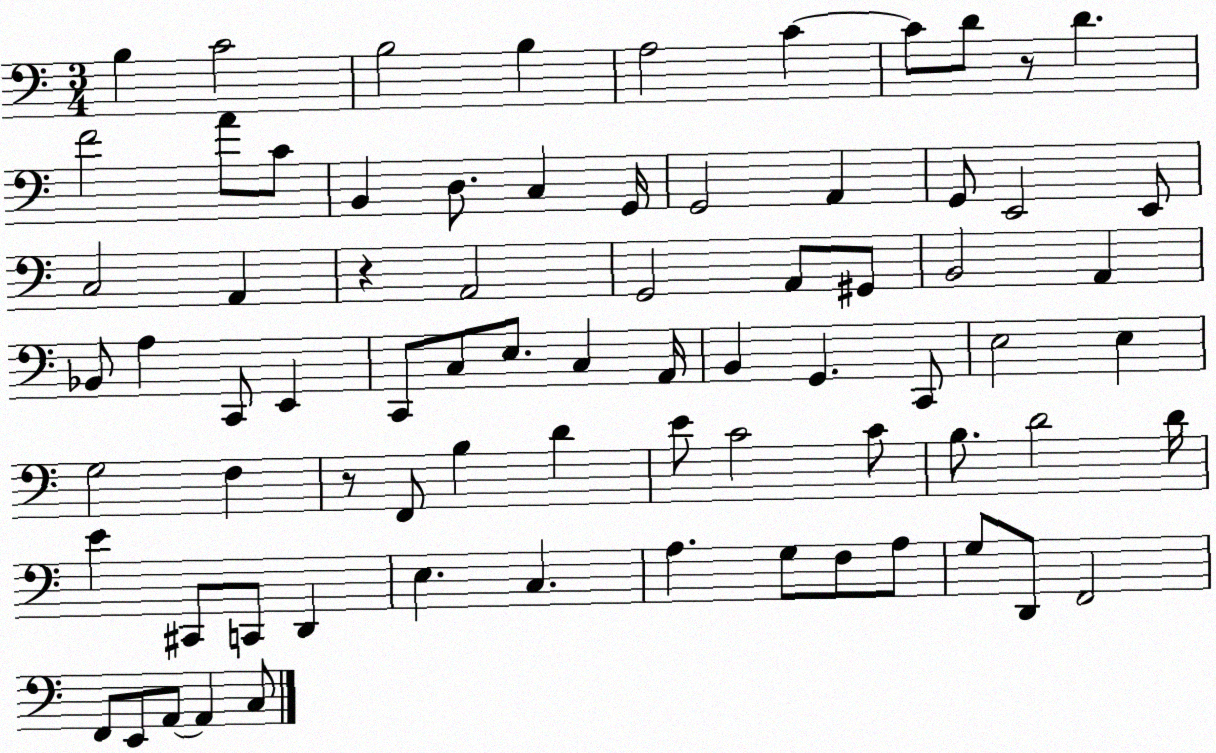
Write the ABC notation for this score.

X:1
T:
M:3/4
L:1/8
K:C clef=bass
B,2 C4 | B,4 B,2 | A,4 C2- | C D z D3 |
F4 A C | B,,2 D,3/2 C,2 G,,/2 | G,,4 A,,2 | G,, E,,4 E,, |
C,4 A,,2 | z2 A,,4 | G,,4 A,, ^G,, | B,,4 A,,2 |
_B,, A,2 C,, E,,2 | C,, C, E,3/2 C,2 A,,/2 | B,,2 G,,3 C,, | E,4 E,2 |
G,4 F,2 | z F,, B,2 D2 | E C4 C | B,3/2 D4 D/2 |
E2 ^C,, =C,, D,,2 | E,3 C,3 | A,3 G, F, A, | G, D,, F,,4 |
F,, E,, A,,- A,,2 C, |]